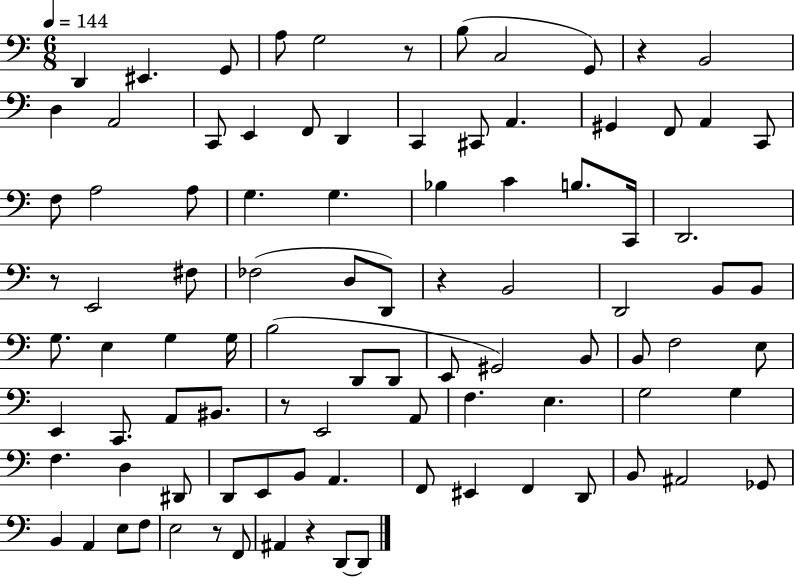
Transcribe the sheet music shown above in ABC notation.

X:1
T:
M:6/8
L:1/8
Q:1/4=144
K:C clef=bass
D,,2 ^E,,3 G,, | A, G,4 z | (B, C,4 G,,) | z2 B,,4 |
D,2 A,,4 | C,, E,,2 F,, D,,2 | C,,2 ^C,, A,,3 | ^G,,2 F,, A,,2 C,, |
F, A,4 A, | G,3 G,3 | _B,2 C2 =B,3/2 C,,/2 | D,,6 |
z E,,4 ^F, | (_F,4 D, D,,) | z2 B,,4 | D,,4 B,, B,, |
G,3/2 E,2 G,2 G,/2 | (B,4 D,, D,, | E,, ^G,,4) B,, | B,, F,4 E, |
E,,2 C,,3/2 A,, ^B,,3/2 | z E,,4 A,, | F,3 E,3 | G,4 G,2 |
F,3 D,2 ^D,, | D,, E,, B,, A,,3 | F,, ^E,,2 F,,2 D,, | B,, ^A,,4 _G,, |
B,,2 A,,2 E, F, | E,4 z F,, | ^A,,2 z2 D,,- D,, |]